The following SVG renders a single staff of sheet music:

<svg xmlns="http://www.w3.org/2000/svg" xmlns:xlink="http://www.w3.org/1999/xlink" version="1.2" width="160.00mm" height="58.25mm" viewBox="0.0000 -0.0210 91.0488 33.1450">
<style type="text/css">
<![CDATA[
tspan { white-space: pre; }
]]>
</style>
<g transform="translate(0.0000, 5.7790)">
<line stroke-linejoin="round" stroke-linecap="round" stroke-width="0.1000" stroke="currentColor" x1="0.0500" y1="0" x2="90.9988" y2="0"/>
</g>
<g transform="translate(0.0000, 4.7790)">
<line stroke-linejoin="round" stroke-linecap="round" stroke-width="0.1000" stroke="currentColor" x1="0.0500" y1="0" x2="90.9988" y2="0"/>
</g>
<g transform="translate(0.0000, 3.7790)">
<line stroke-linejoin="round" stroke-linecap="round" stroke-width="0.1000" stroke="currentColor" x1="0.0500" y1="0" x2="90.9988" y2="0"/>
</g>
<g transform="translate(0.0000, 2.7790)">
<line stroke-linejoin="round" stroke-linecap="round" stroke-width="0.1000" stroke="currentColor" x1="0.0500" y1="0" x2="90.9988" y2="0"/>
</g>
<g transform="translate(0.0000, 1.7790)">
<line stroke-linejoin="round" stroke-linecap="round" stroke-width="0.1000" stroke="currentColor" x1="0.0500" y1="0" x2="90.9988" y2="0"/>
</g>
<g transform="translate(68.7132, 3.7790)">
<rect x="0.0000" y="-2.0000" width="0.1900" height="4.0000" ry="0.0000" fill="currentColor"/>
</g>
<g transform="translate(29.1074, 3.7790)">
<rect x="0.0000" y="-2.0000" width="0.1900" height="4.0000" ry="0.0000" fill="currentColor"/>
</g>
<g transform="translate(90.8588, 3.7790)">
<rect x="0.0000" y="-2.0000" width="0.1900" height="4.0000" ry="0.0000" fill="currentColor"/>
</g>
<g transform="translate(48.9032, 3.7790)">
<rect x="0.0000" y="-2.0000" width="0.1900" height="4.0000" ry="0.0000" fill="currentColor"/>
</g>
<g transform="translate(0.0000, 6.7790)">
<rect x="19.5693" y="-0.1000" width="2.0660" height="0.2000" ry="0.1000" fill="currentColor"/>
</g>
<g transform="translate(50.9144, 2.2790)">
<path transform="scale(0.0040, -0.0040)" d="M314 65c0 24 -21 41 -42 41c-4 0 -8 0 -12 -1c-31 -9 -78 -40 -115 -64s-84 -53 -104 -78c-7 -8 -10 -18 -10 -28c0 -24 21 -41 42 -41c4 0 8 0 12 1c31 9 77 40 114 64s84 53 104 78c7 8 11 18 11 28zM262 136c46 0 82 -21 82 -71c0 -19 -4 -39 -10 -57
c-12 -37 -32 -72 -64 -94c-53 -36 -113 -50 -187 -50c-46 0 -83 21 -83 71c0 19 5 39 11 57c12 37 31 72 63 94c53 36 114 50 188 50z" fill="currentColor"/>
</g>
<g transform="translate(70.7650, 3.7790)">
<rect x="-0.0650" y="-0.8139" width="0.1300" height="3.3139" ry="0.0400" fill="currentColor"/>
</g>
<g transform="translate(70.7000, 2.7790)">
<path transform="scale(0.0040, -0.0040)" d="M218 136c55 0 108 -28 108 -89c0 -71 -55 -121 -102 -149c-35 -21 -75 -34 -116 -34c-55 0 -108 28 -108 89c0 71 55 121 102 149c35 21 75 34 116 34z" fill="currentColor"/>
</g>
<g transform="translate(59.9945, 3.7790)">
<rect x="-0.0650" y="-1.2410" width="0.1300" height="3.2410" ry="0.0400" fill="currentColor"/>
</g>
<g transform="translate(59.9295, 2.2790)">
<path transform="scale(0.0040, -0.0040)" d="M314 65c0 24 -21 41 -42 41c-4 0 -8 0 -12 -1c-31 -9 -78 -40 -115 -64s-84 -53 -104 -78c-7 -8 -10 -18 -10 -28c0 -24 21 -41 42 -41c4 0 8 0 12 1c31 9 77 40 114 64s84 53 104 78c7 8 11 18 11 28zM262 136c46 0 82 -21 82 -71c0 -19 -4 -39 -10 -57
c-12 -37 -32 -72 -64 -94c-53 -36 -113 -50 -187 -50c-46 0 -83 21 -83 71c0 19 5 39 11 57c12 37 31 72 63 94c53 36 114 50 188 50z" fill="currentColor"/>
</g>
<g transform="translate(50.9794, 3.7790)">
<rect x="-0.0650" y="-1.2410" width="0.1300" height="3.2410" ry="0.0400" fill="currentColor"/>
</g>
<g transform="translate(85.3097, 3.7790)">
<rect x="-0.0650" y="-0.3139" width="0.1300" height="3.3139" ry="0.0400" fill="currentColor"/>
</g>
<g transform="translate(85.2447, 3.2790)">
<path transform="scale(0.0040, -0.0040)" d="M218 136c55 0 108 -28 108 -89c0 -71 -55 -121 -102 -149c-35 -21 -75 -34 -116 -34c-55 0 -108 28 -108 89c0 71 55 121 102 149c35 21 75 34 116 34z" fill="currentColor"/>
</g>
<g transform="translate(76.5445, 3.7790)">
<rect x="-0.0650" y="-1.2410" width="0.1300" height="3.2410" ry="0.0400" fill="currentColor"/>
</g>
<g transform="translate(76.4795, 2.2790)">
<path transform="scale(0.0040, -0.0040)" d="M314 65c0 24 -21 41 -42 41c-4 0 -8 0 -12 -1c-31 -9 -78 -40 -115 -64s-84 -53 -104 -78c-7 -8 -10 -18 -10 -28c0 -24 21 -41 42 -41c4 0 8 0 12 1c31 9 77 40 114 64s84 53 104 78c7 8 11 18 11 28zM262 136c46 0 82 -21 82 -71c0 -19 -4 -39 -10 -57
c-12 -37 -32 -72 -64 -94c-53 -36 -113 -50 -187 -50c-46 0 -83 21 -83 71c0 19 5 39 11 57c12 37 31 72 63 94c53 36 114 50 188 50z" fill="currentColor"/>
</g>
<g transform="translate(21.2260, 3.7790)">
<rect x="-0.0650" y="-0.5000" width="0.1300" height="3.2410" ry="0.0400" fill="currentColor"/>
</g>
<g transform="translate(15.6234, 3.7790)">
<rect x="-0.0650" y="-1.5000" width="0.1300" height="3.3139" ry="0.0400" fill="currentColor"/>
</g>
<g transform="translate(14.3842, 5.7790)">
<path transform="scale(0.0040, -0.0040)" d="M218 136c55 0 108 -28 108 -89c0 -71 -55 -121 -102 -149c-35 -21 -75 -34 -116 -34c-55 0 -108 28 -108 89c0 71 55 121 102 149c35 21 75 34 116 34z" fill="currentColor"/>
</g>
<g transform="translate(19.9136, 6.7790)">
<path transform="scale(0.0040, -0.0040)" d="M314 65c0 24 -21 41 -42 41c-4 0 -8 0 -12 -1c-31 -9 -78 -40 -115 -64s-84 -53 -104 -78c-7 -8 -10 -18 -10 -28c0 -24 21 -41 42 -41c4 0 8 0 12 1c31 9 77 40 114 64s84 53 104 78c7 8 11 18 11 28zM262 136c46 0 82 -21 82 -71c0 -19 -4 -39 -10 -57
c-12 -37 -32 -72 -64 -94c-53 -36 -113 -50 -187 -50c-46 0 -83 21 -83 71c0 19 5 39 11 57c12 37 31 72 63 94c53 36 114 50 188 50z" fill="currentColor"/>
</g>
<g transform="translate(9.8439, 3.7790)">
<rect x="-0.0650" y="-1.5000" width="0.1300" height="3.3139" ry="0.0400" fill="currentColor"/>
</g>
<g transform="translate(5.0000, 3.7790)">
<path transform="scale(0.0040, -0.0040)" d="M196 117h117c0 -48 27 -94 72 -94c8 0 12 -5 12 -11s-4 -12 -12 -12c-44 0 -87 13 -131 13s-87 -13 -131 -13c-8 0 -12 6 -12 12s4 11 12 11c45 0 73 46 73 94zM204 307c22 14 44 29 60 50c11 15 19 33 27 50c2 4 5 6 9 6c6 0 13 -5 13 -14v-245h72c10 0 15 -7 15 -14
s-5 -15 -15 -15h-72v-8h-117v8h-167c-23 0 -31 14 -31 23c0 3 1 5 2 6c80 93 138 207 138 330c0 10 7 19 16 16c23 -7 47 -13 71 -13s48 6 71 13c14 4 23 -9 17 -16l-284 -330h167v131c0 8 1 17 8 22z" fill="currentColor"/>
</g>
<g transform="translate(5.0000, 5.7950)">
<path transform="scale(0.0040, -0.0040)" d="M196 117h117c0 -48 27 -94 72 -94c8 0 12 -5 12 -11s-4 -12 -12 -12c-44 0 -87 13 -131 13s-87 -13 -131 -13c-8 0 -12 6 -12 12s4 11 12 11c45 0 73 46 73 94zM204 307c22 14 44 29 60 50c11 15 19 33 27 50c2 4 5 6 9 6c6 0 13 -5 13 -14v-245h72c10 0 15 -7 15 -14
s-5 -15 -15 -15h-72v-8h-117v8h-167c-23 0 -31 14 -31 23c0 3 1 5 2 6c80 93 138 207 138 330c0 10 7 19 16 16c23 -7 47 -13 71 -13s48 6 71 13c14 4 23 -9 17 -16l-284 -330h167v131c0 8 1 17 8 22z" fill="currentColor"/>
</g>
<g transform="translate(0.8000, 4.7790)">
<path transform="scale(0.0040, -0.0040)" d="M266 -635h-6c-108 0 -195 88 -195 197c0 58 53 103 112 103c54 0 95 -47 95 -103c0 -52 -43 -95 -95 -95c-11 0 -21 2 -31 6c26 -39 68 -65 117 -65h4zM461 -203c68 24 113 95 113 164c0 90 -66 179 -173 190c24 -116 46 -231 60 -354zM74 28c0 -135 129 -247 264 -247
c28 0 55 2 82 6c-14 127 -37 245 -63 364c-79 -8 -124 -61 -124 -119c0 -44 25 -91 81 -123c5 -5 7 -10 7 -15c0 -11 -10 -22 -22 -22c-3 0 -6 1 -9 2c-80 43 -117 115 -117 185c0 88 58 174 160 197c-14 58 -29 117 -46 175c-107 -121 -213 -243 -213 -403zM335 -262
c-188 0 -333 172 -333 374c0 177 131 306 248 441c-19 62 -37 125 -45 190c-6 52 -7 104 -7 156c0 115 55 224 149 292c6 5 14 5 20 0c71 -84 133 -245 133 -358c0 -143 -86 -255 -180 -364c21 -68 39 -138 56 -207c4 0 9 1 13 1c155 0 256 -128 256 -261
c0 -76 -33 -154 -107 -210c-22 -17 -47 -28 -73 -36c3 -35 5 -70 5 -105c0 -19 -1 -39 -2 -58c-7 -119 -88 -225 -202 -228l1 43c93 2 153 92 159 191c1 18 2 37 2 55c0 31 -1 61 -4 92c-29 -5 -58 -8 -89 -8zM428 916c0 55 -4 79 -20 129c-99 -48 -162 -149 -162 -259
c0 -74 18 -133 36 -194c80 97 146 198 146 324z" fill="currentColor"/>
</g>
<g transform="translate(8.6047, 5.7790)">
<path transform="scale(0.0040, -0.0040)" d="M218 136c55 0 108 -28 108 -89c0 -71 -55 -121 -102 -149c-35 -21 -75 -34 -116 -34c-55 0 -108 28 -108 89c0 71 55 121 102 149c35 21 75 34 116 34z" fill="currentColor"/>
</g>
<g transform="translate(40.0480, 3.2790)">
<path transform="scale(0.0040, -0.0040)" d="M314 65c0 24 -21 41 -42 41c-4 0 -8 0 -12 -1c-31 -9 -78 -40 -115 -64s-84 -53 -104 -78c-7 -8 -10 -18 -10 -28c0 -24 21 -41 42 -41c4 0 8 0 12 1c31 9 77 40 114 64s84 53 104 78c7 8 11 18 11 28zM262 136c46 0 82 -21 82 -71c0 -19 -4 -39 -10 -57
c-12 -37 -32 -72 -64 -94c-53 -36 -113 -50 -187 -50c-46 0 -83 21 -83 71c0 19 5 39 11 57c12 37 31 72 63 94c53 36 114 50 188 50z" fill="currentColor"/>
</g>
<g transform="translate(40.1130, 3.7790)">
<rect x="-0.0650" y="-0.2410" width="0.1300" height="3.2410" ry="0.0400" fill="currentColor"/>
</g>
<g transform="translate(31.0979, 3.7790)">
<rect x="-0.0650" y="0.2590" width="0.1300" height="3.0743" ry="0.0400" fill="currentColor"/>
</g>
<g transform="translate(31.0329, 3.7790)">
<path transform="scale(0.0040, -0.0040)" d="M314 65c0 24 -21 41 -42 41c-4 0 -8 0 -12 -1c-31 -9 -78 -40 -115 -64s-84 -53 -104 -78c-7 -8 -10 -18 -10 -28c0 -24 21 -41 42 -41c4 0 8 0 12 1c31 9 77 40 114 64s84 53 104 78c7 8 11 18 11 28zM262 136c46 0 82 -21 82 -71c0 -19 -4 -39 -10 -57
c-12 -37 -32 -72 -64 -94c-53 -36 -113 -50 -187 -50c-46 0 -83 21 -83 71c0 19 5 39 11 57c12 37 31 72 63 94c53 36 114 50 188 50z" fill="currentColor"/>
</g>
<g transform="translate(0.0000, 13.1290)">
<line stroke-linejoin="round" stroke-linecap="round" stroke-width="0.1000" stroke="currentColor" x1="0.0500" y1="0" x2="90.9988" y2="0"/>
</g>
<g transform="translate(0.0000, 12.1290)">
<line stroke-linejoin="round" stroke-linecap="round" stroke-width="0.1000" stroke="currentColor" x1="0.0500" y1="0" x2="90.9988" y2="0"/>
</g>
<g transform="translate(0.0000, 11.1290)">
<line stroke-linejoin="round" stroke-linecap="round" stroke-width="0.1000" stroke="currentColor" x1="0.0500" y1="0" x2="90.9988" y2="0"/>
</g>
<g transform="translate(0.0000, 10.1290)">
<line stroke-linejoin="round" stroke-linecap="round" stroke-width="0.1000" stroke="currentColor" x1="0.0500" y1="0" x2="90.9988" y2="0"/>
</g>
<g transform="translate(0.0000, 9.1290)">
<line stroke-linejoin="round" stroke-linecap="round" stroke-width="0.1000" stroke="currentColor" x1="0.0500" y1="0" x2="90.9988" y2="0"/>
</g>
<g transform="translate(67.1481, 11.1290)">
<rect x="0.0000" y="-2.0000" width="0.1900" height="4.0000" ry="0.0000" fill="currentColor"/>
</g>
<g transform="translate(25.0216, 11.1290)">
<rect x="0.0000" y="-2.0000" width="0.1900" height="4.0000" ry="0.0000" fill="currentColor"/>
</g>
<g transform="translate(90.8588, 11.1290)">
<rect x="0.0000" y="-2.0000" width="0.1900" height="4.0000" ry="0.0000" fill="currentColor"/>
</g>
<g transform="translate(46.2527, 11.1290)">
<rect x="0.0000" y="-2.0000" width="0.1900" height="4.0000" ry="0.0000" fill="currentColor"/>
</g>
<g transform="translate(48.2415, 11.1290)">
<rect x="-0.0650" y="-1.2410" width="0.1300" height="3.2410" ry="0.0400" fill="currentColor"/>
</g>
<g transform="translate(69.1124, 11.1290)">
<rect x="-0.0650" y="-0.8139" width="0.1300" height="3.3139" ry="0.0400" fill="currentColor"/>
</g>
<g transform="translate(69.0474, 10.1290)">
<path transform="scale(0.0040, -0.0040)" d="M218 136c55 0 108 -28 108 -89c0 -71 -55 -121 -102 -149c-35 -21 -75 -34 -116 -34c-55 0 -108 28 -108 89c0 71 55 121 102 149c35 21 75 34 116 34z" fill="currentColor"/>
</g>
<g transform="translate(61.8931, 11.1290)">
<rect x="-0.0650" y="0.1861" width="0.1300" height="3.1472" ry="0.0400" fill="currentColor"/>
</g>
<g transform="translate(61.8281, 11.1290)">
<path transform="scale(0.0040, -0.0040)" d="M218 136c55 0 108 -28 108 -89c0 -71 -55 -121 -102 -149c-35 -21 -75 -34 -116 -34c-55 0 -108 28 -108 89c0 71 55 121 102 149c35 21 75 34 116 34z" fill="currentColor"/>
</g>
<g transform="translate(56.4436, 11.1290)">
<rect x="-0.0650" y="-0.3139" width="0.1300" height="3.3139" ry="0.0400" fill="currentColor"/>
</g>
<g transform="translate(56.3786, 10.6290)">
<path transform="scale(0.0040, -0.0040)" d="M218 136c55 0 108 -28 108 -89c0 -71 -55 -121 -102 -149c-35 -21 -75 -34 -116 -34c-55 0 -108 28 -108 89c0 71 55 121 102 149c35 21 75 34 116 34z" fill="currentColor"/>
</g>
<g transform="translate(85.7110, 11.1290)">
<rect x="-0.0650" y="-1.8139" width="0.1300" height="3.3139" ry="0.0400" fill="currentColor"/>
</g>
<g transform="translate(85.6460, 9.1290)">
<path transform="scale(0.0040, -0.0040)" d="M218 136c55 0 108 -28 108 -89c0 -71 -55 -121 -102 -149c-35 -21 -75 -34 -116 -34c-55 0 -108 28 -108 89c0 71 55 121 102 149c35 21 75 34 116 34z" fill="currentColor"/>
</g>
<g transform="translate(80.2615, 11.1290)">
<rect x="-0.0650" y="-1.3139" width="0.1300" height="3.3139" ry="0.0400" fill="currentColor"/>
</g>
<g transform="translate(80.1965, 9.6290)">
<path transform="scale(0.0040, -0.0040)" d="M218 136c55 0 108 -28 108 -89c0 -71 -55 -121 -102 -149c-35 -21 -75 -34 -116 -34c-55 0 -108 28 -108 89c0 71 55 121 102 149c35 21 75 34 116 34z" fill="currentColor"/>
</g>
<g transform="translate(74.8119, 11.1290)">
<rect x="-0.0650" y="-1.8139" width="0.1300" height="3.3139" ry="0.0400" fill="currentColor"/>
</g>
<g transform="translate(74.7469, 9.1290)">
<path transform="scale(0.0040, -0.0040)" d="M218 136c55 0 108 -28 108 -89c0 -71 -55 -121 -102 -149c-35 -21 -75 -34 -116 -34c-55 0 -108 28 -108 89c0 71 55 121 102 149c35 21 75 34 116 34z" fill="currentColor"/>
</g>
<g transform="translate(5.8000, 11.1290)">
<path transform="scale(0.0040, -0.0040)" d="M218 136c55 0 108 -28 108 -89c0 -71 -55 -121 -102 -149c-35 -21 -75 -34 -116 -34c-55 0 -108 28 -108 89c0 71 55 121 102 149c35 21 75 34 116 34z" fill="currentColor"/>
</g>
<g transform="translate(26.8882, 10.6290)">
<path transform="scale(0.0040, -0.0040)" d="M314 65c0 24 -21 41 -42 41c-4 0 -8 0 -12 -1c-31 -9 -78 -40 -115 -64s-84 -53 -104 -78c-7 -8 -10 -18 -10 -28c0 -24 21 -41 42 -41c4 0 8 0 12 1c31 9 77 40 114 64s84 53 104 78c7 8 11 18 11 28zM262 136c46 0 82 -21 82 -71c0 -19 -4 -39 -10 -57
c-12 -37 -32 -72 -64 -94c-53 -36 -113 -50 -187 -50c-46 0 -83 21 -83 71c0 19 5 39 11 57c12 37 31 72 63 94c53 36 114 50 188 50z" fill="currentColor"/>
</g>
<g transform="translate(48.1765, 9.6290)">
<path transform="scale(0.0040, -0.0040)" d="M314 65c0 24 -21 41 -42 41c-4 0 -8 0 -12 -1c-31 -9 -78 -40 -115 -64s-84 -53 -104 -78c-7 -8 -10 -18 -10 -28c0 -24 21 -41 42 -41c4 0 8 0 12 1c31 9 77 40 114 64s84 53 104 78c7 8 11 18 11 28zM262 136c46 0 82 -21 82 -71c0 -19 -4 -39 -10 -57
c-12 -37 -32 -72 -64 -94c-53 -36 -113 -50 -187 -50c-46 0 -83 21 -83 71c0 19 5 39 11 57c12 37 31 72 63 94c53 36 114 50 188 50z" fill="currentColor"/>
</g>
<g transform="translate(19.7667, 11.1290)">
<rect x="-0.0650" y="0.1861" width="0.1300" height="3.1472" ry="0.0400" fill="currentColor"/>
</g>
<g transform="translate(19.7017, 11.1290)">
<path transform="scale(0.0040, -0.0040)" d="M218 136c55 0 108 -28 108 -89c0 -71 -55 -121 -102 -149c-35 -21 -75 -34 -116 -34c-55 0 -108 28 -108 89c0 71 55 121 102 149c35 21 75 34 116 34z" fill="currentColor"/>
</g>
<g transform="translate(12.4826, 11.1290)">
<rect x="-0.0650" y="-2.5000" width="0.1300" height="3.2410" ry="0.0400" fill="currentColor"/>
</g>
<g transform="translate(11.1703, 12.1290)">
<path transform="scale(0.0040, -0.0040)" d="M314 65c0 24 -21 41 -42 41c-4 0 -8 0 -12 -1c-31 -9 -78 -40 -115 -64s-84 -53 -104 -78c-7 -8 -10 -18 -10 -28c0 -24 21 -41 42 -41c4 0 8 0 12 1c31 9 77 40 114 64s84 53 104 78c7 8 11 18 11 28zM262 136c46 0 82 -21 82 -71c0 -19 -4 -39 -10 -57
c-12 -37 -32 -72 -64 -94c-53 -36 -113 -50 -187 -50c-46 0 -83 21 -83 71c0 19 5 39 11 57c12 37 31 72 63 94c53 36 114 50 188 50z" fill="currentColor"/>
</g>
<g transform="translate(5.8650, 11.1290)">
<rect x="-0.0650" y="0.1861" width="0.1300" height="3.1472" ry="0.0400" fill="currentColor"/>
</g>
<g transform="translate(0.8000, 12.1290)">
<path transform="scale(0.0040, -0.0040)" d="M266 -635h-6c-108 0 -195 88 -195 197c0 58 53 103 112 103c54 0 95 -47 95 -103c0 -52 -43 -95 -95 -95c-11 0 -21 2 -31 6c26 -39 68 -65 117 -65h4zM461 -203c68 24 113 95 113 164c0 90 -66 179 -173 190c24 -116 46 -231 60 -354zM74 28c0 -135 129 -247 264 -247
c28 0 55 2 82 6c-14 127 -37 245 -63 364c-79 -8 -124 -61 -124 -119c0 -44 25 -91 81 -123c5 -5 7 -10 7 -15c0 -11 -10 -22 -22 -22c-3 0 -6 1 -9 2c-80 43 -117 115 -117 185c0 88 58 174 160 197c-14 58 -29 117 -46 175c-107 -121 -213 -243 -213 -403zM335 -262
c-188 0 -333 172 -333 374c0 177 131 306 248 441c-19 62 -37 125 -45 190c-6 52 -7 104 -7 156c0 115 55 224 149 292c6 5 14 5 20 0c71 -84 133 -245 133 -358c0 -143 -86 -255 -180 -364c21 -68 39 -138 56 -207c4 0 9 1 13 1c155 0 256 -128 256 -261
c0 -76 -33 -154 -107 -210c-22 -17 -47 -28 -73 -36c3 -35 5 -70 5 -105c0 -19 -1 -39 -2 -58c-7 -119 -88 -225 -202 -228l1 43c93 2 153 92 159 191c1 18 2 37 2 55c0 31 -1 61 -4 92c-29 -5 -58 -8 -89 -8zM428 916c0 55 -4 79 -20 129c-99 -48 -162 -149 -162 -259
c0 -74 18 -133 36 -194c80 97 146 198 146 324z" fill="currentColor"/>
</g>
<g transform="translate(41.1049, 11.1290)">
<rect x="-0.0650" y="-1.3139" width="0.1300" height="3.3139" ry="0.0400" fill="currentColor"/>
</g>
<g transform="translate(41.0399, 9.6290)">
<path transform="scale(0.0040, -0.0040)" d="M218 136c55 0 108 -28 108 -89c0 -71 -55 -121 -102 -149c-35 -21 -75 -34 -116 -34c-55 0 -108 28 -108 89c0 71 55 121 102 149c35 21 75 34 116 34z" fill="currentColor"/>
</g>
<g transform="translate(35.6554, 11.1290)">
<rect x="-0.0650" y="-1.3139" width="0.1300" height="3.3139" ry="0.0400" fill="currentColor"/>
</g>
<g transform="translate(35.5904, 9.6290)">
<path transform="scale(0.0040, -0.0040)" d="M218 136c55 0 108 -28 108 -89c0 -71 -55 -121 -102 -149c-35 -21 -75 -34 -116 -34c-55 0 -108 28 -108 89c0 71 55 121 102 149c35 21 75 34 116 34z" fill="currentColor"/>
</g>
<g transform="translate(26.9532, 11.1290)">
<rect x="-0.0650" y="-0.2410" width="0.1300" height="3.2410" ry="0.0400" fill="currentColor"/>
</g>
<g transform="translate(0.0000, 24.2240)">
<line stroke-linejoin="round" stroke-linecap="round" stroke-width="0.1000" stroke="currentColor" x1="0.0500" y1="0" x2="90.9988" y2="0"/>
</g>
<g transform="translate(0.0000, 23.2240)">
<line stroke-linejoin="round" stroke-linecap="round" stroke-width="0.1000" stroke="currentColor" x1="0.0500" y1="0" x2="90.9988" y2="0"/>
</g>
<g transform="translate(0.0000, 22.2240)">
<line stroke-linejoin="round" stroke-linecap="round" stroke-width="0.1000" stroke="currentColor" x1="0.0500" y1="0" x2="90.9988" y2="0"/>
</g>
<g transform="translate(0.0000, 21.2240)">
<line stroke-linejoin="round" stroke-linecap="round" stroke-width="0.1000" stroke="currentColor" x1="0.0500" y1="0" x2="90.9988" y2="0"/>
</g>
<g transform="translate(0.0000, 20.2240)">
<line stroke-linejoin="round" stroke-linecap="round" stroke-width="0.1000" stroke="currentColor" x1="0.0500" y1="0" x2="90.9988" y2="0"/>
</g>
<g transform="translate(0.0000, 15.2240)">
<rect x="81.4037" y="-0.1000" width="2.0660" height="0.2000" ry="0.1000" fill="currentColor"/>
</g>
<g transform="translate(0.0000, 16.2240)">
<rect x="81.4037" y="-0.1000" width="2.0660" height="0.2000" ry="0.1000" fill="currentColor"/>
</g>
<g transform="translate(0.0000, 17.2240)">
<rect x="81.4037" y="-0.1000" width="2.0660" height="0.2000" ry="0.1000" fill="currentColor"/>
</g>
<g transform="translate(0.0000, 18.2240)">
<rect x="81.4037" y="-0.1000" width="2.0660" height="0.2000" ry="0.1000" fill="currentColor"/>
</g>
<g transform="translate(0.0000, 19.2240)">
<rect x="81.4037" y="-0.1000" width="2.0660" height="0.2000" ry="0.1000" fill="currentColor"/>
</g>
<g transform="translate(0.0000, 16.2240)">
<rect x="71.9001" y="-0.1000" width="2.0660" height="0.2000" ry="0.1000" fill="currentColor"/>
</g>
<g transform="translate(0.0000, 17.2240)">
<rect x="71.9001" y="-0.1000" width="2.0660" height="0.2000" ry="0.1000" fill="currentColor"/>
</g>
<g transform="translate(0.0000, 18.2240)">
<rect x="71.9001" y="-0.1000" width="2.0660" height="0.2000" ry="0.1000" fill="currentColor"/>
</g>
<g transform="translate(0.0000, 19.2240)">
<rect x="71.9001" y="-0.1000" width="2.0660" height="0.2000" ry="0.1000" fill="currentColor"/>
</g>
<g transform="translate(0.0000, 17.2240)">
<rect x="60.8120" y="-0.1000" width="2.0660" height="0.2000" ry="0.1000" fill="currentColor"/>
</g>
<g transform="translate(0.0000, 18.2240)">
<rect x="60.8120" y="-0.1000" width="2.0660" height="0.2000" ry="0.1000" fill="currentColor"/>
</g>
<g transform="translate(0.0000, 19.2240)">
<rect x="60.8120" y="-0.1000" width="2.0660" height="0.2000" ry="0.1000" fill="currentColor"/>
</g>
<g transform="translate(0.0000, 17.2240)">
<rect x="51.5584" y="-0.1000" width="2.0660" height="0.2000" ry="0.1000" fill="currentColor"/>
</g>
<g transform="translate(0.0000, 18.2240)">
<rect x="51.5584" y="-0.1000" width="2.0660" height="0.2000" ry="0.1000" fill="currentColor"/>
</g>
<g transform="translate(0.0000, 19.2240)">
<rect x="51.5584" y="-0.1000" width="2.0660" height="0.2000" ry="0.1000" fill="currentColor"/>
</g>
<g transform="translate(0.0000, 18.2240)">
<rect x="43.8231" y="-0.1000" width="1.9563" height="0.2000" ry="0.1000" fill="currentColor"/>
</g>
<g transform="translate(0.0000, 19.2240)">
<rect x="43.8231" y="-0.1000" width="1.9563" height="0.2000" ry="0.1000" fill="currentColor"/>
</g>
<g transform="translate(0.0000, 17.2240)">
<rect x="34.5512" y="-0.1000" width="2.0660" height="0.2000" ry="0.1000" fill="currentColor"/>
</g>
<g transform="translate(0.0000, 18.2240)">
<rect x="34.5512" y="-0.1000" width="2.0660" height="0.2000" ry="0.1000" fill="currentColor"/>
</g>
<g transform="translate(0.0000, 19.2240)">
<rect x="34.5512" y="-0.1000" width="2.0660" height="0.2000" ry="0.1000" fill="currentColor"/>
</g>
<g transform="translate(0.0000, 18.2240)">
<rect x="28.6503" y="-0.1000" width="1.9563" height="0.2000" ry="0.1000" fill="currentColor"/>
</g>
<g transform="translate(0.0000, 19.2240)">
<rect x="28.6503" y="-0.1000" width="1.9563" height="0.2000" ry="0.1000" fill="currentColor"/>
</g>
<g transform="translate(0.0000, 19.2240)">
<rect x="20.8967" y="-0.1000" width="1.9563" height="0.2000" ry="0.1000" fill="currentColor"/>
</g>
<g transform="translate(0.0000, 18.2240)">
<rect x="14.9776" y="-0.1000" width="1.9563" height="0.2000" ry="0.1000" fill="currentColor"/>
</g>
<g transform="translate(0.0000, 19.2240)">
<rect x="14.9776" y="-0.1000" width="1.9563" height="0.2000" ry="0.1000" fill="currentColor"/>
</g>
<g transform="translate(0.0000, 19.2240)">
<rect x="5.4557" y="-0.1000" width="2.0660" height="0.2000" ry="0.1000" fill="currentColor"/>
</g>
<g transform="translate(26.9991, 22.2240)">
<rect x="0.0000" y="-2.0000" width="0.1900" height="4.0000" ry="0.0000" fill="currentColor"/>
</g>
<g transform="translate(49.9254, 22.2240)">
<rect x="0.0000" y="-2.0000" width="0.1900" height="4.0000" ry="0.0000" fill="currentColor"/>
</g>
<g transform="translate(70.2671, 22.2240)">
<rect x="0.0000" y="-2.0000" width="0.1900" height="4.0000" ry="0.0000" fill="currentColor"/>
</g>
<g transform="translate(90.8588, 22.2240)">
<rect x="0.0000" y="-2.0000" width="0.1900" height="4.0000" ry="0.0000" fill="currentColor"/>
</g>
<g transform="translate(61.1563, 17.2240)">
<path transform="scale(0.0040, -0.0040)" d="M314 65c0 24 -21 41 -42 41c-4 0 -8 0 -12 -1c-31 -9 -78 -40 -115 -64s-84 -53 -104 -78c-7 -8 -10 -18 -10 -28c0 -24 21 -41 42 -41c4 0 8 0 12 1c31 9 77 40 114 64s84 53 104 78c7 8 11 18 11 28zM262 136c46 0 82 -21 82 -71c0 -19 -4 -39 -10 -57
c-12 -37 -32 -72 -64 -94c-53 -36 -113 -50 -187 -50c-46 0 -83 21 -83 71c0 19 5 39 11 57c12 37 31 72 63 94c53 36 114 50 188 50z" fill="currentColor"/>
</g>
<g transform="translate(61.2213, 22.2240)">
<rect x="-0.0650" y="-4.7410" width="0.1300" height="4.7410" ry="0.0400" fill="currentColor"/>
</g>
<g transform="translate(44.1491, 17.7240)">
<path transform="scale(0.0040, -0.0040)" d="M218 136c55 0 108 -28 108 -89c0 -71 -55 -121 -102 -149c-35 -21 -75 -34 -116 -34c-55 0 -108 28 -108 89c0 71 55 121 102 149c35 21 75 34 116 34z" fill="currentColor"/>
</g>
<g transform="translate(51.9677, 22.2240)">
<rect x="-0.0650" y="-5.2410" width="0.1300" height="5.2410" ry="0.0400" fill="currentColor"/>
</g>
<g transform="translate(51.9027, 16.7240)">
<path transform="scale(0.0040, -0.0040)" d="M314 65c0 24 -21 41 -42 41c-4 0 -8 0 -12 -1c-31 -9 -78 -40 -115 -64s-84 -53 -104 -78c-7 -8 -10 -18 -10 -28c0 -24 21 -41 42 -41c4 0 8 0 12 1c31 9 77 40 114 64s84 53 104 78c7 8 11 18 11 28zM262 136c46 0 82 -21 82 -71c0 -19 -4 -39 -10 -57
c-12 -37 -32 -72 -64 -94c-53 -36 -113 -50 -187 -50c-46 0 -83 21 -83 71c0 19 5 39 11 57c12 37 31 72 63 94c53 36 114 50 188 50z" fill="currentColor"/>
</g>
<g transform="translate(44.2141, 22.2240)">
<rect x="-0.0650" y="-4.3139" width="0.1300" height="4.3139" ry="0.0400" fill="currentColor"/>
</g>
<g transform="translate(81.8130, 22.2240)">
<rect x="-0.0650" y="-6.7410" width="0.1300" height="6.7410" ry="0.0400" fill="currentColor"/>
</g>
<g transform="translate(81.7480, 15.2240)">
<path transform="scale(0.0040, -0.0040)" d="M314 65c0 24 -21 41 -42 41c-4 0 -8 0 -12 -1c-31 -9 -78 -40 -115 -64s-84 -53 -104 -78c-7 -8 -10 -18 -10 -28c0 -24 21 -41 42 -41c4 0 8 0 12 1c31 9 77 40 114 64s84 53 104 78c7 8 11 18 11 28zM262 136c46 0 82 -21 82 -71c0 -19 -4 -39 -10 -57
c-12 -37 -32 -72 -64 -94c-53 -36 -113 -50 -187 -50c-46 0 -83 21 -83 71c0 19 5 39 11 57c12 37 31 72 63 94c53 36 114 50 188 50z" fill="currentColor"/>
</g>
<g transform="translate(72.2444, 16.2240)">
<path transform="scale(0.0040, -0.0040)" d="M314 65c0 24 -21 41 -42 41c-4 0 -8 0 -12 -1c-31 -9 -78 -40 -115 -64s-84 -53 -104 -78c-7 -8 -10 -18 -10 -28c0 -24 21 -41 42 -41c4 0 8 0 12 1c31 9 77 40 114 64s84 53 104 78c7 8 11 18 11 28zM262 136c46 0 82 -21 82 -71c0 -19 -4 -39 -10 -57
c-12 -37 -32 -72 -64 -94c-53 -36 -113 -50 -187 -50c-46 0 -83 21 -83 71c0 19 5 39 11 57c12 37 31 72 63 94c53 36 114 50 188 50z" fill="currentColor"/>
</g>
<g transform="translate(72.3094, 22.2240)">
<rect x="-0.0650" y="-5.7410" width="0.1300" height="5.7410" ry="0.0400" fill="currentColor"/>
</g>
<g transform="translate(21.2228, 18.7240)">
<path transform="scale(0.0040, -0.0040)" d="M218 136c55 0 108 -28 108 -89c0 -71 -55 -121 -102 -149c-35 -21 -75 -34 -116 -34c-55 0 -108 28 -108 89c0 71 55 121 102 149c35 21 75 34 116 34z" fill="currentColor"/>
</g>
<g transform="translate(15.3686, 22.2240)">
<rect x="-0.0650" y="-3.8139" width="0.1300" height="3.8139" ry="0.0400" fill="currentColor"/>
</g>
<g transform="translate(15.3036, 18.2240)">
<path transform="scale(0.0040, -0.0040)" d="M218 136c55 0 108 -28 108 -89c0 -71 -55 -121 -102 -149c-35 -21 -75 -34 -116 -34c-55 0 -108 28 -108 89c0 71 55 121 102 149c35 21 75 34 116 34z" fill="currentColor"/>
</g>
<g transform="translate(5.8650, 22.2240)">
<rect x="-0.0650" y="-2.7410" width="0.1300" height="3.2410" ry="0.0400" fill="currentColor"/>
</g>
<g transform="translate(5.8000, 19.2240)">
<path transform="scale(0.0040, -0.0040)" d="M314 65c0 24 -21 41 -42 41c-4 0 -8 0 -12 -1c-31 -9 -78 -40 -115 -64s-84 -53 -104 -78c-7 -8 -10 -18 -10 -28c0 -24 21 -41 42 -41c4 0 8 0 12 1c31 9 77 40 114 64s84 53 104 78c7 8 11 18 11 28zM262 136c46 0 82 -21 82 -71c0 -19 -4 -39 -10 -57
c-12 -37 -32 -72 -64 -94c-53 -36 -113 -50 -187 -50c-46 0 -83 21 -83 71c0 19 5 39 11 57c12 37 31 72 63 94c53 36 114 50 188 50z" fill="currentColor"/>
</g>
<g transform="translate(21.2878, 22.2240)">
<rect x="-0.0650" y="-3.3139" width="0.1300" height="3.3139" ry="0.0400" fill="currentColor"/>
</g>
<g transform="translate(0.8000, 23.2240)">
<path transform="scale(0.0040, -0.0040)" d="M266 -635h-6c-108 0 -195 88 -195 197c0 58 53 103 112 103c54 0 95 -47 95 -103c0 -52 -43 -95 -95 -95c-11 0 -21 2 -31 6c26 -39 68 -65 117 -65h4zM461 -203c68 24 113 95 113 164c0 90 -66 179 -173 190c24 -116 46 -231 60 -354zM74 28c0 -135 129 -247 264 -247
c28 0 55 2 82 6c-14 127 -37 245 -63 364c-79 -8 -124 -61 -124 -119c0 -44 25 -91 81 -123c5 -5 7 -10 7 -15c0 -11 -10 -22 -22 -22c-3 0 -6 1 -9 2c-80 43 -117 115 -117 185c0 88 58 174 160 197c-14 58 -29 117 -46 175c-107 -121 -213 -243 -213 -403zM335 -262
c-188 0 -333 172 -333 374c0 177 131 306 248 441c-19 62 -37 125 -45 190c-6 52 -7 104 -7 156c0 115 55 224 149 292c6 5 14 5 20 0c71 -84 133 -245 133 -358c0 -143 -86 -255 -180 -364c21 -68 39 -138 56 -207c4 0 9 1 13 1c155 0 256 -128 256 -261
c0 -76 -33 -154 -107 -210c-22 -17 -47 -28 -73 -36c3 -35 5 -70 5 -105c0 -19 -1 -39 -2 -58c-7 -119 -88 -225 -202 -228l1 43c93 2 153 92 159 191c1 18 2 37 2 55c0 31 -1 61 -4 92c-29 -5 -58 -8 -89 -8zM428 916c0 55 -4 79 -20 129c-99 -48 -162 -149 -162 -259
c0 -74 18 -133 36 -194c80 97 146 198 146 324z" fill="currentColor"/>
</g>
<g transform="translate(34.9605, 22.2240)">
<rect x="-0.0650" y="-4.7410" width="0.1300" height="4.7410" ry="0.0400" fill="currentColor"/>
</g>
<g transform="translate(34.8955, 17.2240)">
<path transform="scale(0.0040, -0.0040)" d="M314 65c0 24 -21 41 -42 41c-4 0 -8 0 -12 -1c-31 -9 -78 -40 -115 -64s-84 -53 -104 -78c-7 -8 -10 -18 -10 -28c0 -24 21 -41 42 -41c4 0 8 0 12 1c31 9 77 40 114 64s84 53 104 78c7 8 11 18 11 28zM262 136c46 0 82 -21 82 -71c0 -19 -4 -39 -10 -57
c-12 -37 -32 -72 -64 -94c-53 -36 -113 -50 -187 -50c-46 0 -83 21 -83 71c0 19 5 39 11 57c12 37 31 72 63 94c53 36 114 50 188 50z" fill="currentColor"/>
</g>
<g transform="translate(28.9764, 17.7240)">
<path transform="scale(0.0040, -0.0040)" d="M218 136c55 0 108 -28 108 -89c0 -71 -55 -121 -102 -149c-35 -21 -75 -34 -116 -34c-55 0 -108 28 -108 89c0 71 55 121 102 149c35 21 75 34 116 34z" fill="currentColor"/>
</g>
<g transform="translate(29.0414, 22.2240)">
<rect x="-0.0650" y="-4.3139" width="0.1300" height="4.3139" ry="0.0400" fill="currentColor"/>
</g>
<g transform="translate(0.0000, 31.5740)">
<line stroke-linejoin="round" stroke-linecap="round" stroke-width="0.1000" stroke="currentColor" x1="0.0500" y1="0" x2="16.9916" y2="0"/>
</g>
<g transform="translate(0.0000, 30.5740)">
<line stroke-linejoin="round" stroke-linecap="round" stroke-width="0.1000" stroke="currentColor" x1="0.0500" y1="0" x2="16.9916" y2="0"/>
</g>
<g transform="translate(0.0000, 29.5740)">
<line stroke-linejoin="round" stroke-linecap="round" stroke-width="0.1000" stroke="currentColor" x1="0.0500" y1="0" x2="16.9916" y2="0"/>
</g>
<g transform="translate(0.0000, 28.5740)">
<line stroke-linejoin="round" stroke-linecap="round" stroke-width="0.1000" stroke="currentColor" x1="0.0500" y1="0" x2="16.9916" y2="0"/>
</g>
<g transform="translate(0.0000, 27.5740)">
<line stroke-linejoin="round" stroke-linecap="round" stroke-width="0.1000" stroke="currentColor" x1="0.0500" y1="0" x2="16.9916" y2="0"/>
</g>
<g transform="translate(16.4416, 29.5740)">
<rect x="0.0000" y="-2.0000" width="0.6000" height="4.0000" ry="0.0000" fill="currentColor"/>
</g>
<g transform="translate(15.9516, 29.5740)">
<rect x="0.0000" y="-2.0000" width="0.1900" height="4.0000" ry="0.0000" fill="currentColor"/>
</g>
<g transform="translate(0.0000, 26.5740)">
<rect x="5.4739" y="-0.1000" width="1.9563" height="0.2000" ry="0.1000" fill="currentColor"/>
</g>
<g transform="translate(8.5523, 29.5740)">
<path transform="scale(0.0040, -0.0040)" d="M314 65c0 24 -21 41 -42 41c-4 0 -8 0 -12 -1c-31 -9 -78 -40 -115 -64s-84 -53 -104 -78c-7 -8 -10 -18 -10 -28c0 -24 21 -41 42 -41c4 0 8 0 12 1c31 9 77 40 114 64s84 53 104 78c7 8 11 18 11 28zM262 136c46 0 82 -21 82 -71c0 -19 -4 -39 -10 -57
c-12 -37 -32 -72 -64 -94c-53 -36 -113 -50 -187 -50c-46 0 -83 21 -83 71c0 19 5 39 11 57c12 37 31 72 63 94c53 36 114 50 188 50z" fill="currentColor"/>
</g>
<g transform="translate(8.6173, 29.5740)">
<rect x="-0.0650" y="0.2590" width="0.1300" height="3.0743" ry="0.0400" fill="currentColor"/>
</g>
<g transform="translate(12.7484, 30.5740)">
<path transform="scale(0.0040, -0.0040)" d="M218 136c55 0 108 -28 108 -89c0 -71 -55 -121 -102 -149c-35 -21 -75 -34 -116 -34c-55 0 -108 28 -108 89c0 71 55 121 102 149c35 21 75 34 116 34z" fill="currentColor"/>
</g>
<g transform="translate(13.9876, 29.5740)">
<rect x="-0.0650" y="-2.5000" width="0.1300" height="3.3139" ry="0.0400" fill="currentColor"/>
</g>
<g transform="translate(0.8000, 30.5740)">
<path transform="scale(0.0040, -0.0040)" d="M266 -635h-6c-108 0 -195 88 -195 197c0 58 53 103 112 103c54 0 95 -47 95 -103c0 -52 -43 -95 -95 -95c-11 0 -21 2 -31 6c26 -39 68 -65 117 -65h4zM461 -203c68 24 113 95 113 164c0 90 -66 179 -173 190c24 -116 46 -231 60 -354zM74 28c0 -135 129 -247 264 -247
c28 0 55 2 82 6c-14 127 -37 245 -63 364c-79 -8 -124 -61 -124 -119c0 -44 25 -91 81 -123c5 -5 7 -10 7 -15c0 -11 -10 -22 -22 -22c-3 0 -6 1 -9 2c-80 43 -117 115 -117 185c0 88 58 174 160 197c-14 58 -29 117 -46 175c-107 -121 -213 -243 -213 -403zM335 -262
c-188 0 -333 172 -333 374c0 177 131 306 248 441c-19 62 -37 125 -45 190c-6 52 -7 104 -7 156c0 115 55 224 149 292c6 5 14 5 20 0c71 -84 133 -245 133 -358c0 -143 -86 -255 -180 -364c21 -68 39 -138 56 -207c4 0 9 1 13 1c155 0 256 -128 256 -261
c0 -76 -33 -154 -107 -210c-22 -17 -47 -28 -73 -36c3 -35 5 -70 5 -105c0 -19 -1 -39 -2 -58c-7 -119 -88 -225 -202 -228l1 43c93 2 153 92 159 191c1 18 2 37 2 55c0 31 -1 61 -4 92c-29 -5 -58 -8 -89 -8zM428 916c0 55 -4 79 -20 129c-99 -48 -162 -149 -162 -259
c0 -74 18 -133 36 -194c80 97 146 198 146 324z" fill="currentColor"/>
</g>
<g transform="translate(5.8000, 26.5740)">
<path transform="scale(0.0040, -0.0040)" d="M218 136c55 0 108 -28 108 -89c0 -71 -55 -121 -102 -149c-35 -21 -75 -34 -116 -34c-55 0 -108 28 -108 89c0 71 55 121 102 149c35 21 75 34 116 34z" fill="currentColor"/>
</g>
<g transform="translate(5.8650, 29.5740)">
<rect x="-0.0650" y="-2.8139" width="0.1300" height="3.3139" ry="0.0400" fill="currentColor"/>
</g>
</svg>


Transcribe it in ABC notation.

X:1
T:
M:4/4
L:1/8
K:C
E2 E2 C4 | B4 c4 | e4 e4 | d2 e4 c2 |
B2 G4 B2 | c4 e2 e2 | e4 c2 B2 | d2 f2 e2 f2 |
a4 c'2 b2 | d'2 e'4 d'2 | f'4 e'4 | g'4 b'4 |
a2 B4 G2 |]